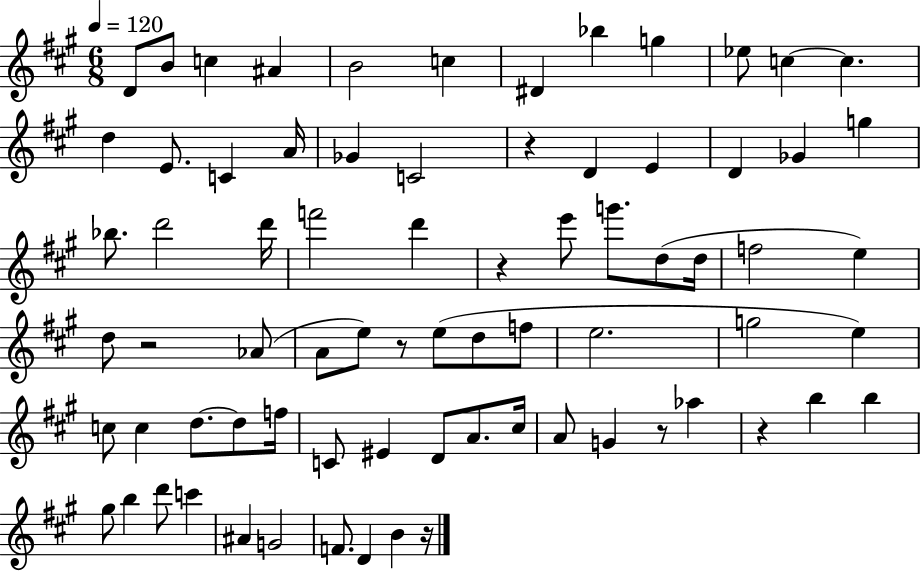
X:1
T:
M:6/8
L:1/8
Q:1/4=120
K:A
D B =c2 ^A2 | B4 =c2 | ^D2 _b2 =g2 | _e =c2- =c3 |
d2 E3/2 =C2 A/2 | _G2 =C4 | z2 D2 E2 | D2 _G2 =g2 |
_b3/2 d'4 d'/2 | =f'4 d'2 | z2 e' =g'3/2 (d d/2 | =f4 e2) |
d z4 (_A | A e) z (e d =f | e6 | =g4 e2) |
=c =c2 d3/2- d =f/2 | =C ^E2 D A3/2 ^c/2 | A =G2 z _a2 | z2 b2 b2 |
g b2 d' =c'2 | ^A2 =G4 | =F3/2 D2 B2 z/2 |]